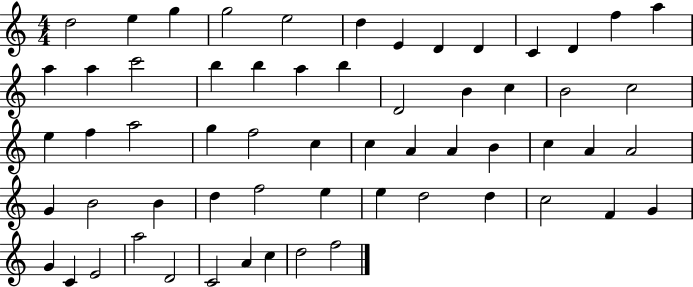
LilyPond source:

{
  \clef treble
  \numericTimeSignature
  \time 4/4
  \key c \major
  d''2 e''4 g''4 | g''2 e''2 | d''4 e'4 d'4 d'4 | c'4 d'4 f''4 a''4 | \break a''4 a''4 c'''2 | b''4 b''4 a''4 b''4 | d'2 b'4 c''4 | b'2 c''2 | \break e''4 f''4 a''2 | g''4 f''2 c''4 | c''4 a'4 a'4 b'4 | c''4 a'4 a'2 | \break g'4 b'2 b'4 | d''4 f''2 e''4 | e''4 d''2 d''4 | c''2 f'4 g'4 | \break g'4 c'4 e'2 | a''2 d'2 | c'2 a'4 c''4 | d''2 f''2 | \break \bar "|."
}